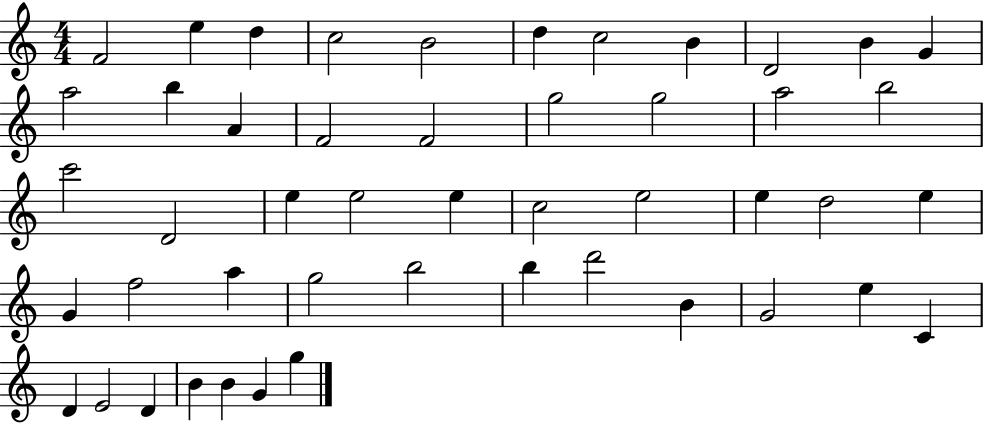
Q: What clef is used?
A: treble